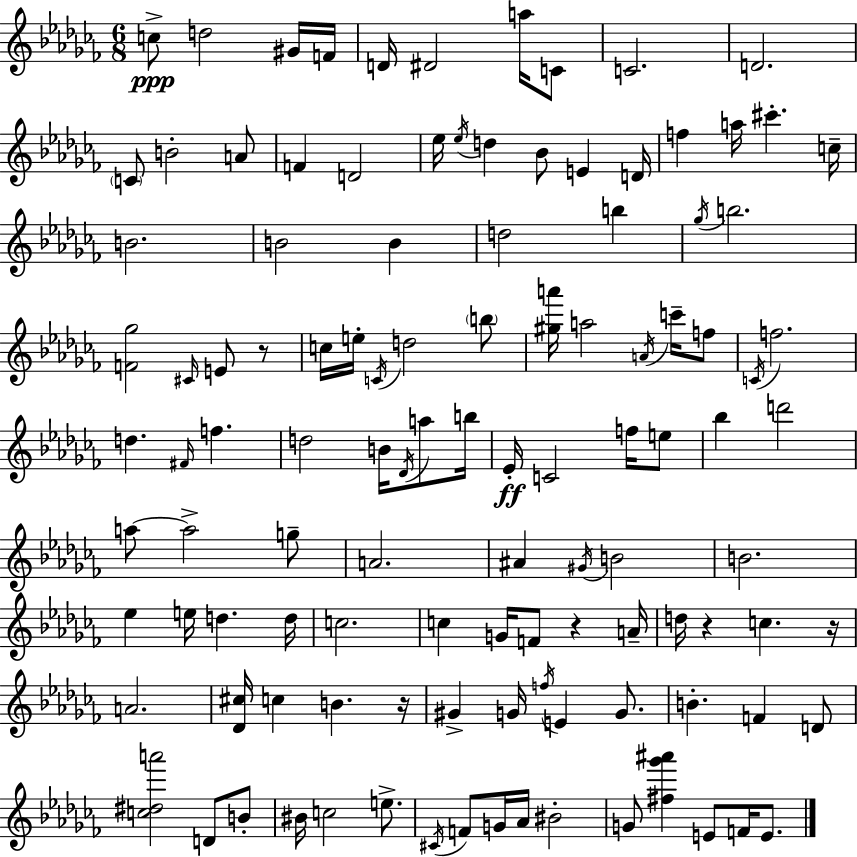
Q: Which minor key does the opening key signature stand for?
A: Ab minor